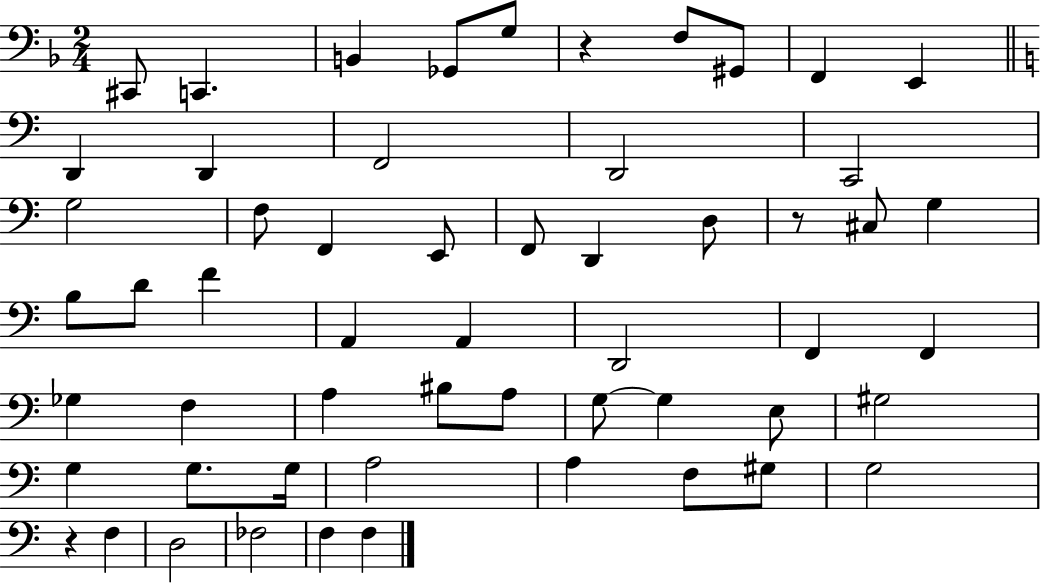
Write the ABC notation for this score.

X:1
T:
M:2/4
L:1/8
K:F clef=bass
^C,, =C,,3 | =B,,2 _G,, =G, | z2 F, ^G,, | F,,2 E,,2 ||
K:Am clef=bass
D,,2 D,,2 | F,,4 | D,,4 | C,,4 |
G,4 | F, F,,2 E,, | F,, D,,2 D, | z ^C, G,2 |
B, D F2 | A,,2 A,,2 | D,,4 | F,,2 F,,2 |
_G,2 F,2 | A,2 ^B, A, | G,- G,2 E, | ^G,4 |
G,2 G,3/2 G,/2 | A,4 | A,2 F, ^G, | G,4 |
z2 F,2 | D,4 | _F,4 | F,2 F,2 |]